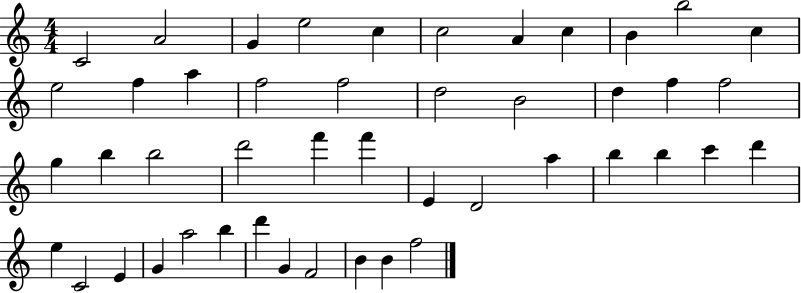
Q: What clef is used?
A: treble